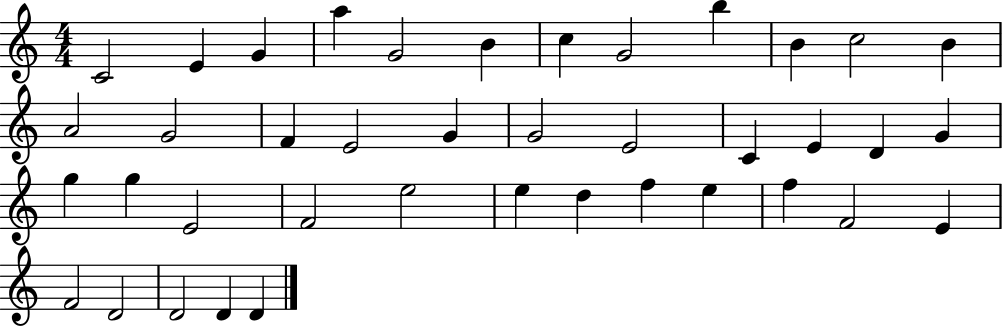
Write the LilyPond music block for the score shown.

{
  \clef treble
  \numericTimeSignature
  \time 4/4
  \key c \major
  c'2 e'4 g'4 | a''4 g'2 b'4 | c''4 g'2 b''4 | b'4 c''2 b'4 | \break a'2 g'2 | f'4 e'2 g'4 | g'2 e'2 | c'4 e'4 d'4 g'4 | \break g''4 g''4 e'2 | f'2 e''2 | e''4 d''4 f''4 e''4 | f''4 f'2 e'4 | \break f'2 d'2 | d'2 d'4 d'4 | \bar "|."
}